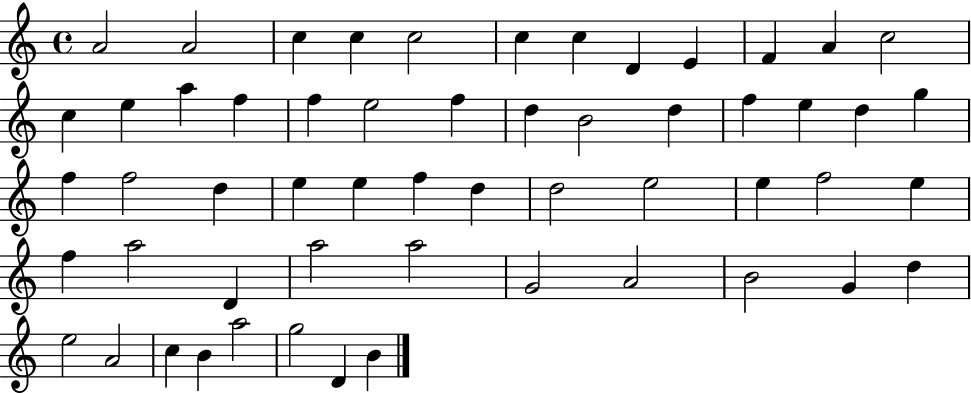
A4/h A4/h C5/q C5/q C5/h C5/q C5/q D4/q E4/q F4/q A4/q C5/h C5/q E5/q A5/q F5/q F5/q E5/h F5/q D5/q B4/h D5/q F5/q E5/q D5/q G5/q F5/q F5/h D5/q E5/q E5/q F5/q D5/q D5/h E5/h E5/q F5/h E5/q F5/q A5/h D4/q A5/h A5/h G4/h A4/h B4/h G4/q D5/q E5/h A4/h C5/q B4/q A5/h G5/h D4/q B4/q